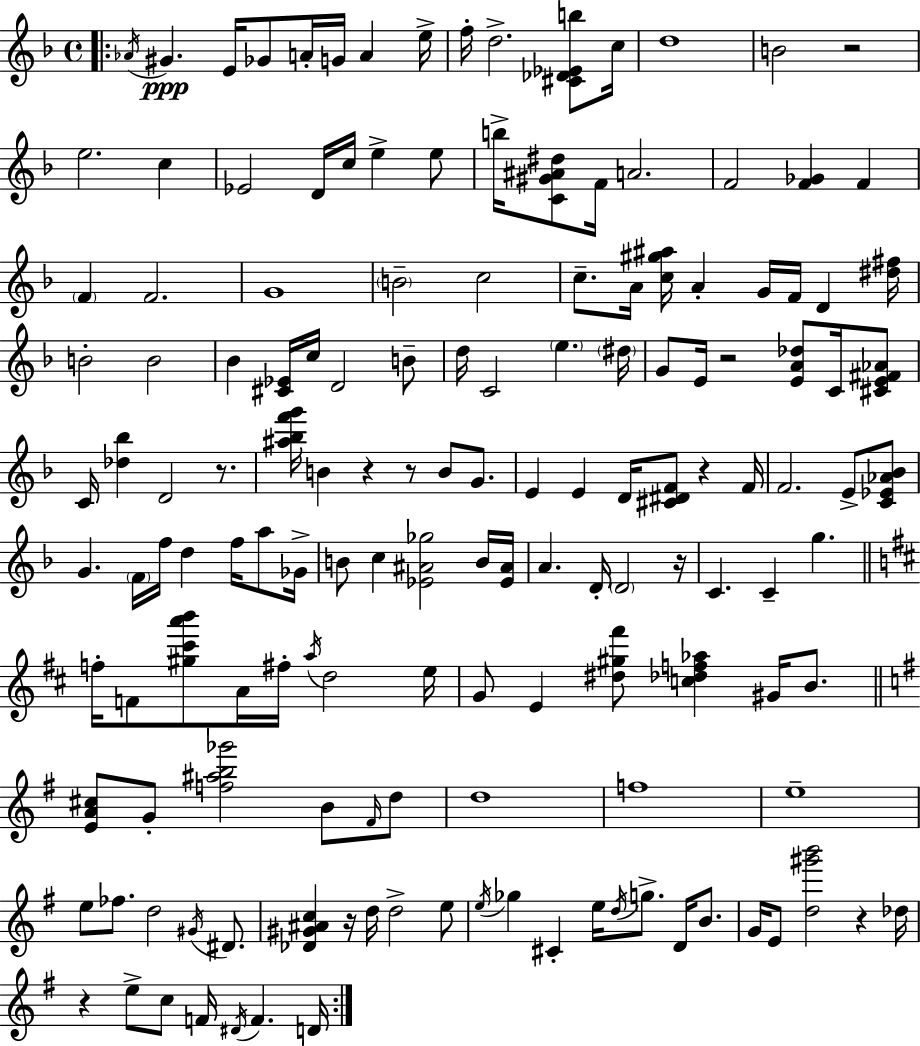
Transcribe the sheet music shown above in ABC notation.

X:1
T:
M:C
L:1/8
K:Dm
|: {/_A/2} !ppp!^G3 E/2 _G .=A/2 =G/2 =A2 !accent!e/2 | .f/2 !accent!d6 [^C_D_E=b] =c/2 | d8 | =B4 z4 |
e6 c2 | _E4 D/2 c/2 !accent!=e2 =e | !accent!=b/2 [C^G^A^d] F/2 =A6 | F4 [F_G]2 F2 |
F2 F6 | G8 | !tenuto!=B4 c4 | !tenuto!c3/2 A/2 [c^g^a]/2 .=A2 =G/2 F/2 D2 [^d^f]/2 |
.=B4 =B4 | B2 [^C_E]/2 =c/2 D4 !tenuto!=B | d/2 C4 e3 ^d/2 | G E/2 z4 [EA_d] C/2 [^CE^F_A] |
C/2 [_db]2 =D4 z3/2 | [^abf'g']/2 =B2 z2 z =B G3/2 | E2 E2 D/2 [^C^DF] z2 F/2 | F6 !accent!E [C_E_AB] |
G3 F/2 f/2 d2 f/2 a !accent!_G/2 | =B c2 [_E^A_g]4 =B/2 [_E^A]/2 | A3 .D/2 D4 z/2 | C3 !tenuto!C2 g3 ||
K:Bm
.=f/2 =F [^gc'a'b'] A/2 .^f/2 {/a/2} d4 e/2 | G E2 [^d^gf'] [=c_d=f_a]2 ^G/2 B3/2 ||
K:G
[EA^c] .G [=f^ab_g']4 B {^F/2} d | d8 | =f8 | !tenuto!e8 |
e _f3/2 d4 {/^G/2} ^D3/2 | [_D^G^Ac]2 z/2 =d/2 !accent!=d4 e | {/e/2} _g2 .^C2 e/2 {/d/2} !accent!=g3/2 D/2 B3/2 | G/2 E [d^g'b']4 z2 _d/2 |
z2 !accent!e c =F/2 {/^D/2} =F3 =D/2 :|